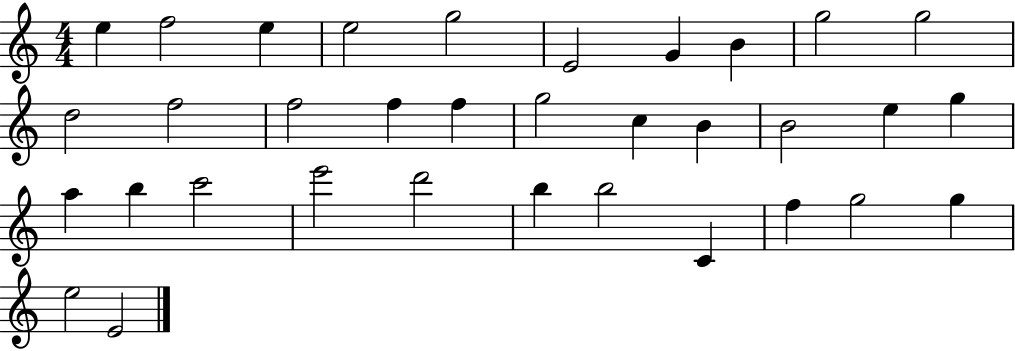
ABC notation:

X:1
T:
M:4/4
L:1/8
K:C
e2 f4 e2 | e4 g4 | E4 G2 B2 | g4 g4 |
d4 f4 | f4 f2 f2 | g4 c2 B2 | B4 e2 g2 |
a2 b2 c'4 | e'4 d'4 | b2 b4 C2 | f2 g4 g2 |
e4 E4 |]